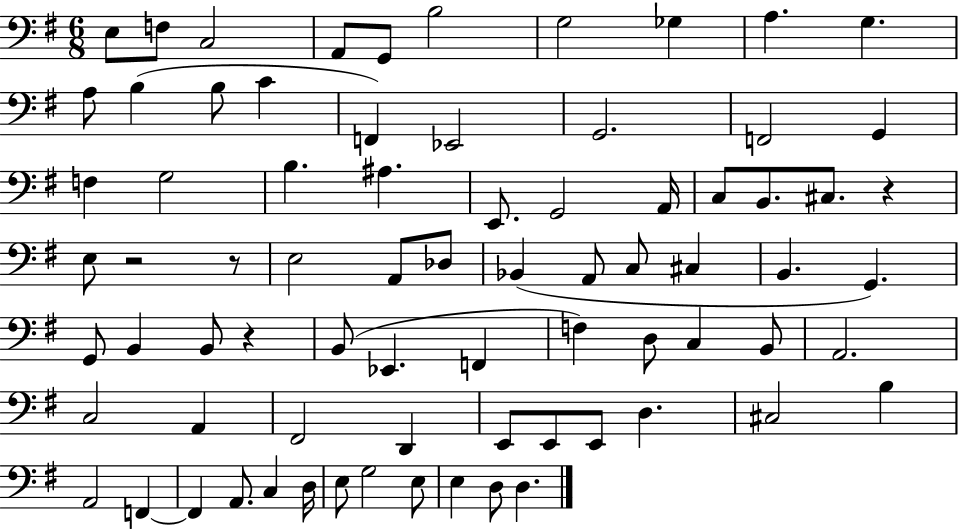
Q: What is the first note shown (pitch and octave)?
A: E3